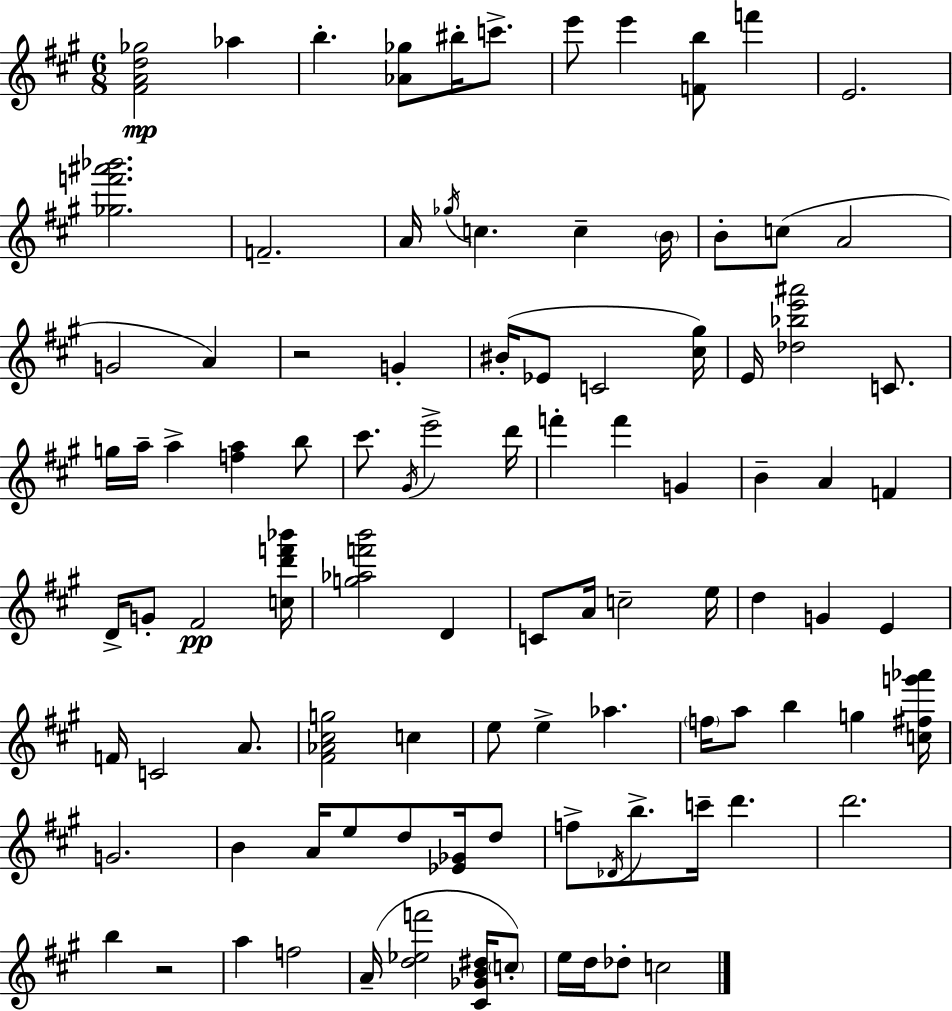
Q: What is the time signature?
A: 6/8